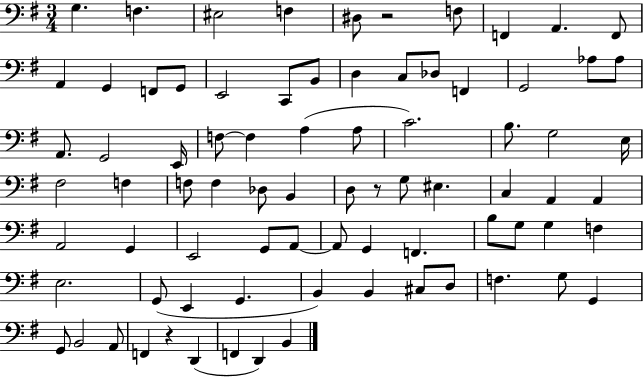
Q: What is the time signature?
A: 3/4